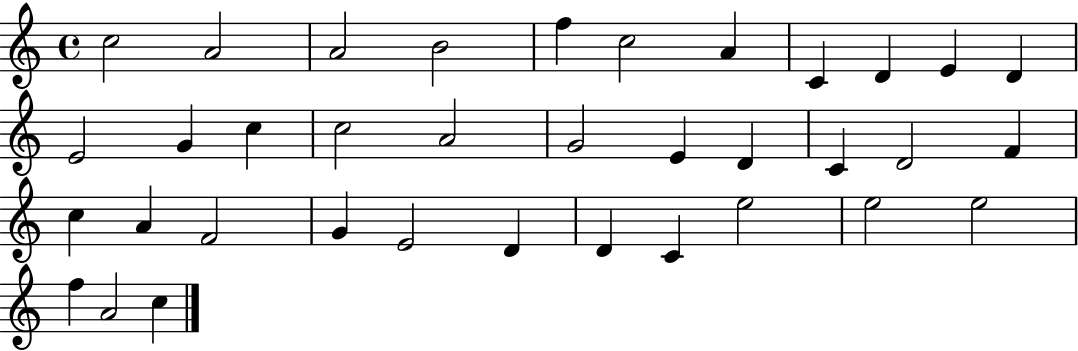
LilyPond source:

{
  \clef treble
  \time 4/4
  \defaultTimeSignature
  \key c \major
  c''2 a'2 | a'2 b'2 | f''4 c''2 a'4 | c'4 d'4 e'4 d'4 | \break e'2 g'4 c''4 | c''2 a'2 | g'2 e'4 d'4 | c'4 d'2 f'4 | \break c''4 a'4 f'2 | g'4 e'2 d'4 | d'4 c'4 e''2 | e''2 e''2 | \break f''4 a'2 c''4 | \bar "|."
}